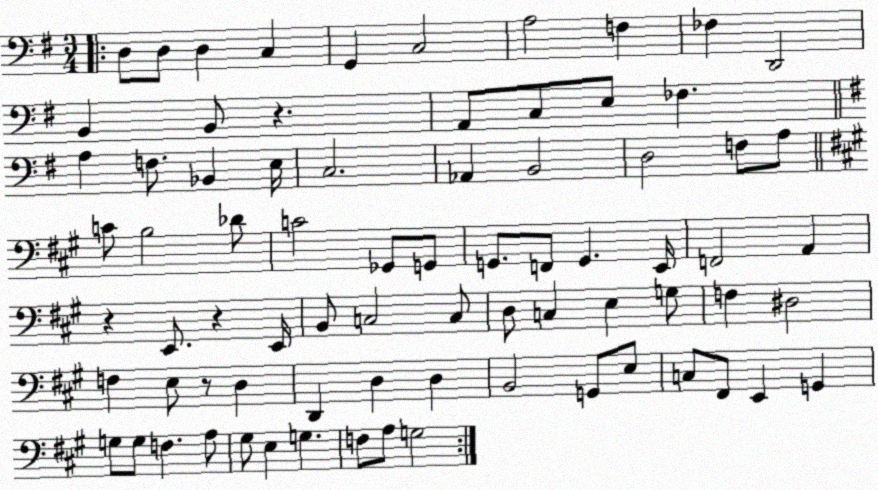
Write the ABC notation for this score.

X:1
T:
M:3/4
L:1/8
K:G clef=bass
|: D, D, D,2 C,2 | G,,2 C,4 | A,4 =F,2 | _F,2 D,,4 |
B,,2 B,, z3 | A,, C, E, _F,3 ||
K:G clef=bass
A,2 =F,3/2 _B,,2 E,/2 | C,6 | _A,,2 B,,4 | D,4 =F, A, ||
K:A clef=bass
=C B,4 _D | =C4 _G,, =G,, | =G,,3/2 =F,, =G,,3 E,,/2 | =F,,4 A,,2 |
z2 E,,3/2 z2 E,,/2 | B,, =C,4 =C, | D, =C,2 E,2 =G, | =F,2 ^D,4 |
=F,2 E, z D,2 | D,,2 D,2 D,2 | B,,4 =G,, E, | =C, F,, E,,2 =G,,2 |
=G, =G, =F,3 A, | G, E,2 =G,3 | =F, A, =G,4 :|